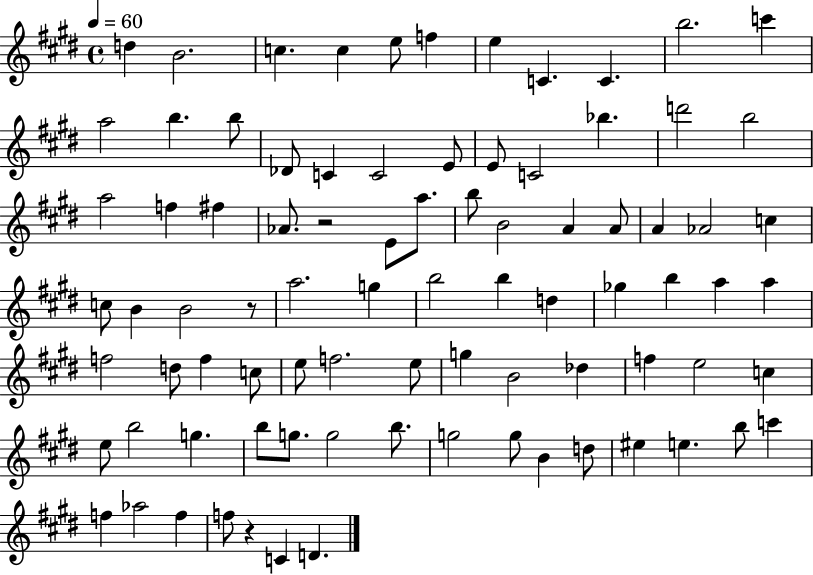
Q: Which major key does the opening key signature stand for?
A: E major